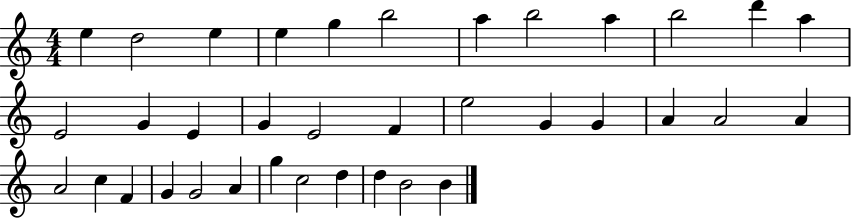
{
  \clef treble
  \numericTimeSignature
  \time 4/4
  \key c \major
  e''4 d''2 e''4 | e''4 g''4 b''2 | a''4 b''2 a''4 | b''2 d'''4 a''4 | \break e'2 g'4 e'4 | g'4 e'2 f'4 | e''2 g'4 g'4 | a'4 a'2 a'4 | \break a'2 c''4 f'4 | g'4 g'2 a'4 | g''4 c''2 d''4 | d''4 b'2 b'4 | \break \bar "|."
}